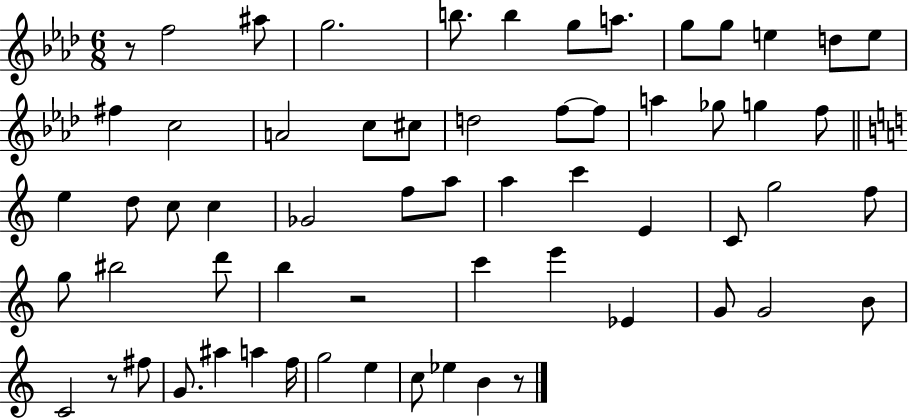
X:1
T:
M:6/8
L:1/8
K:Ab
z f4 ^a | g6 | =b3/2 =b2 g =a3/2 | g g =e2 =d =e |
^f2 c4 | =A4 c ^c | =d4 f- f | =a2 _g =g2 f ||
K:C
e2 d c c2 | _G4 f a | a2 c'2 E2 | C g4 f |
g ^b4 d' | b2 z4 | c'2 e'2 _E2 | G G4 B |
C4 z ^f | G3/2 ^a2 =a2 f/2 | g4 e2 | c _e2 B2 z |]